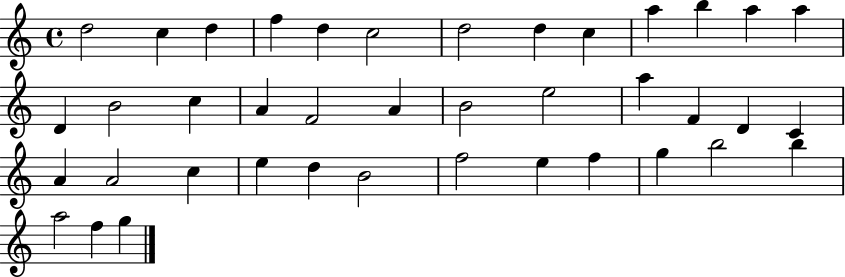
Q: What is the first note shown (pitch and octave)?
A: D5